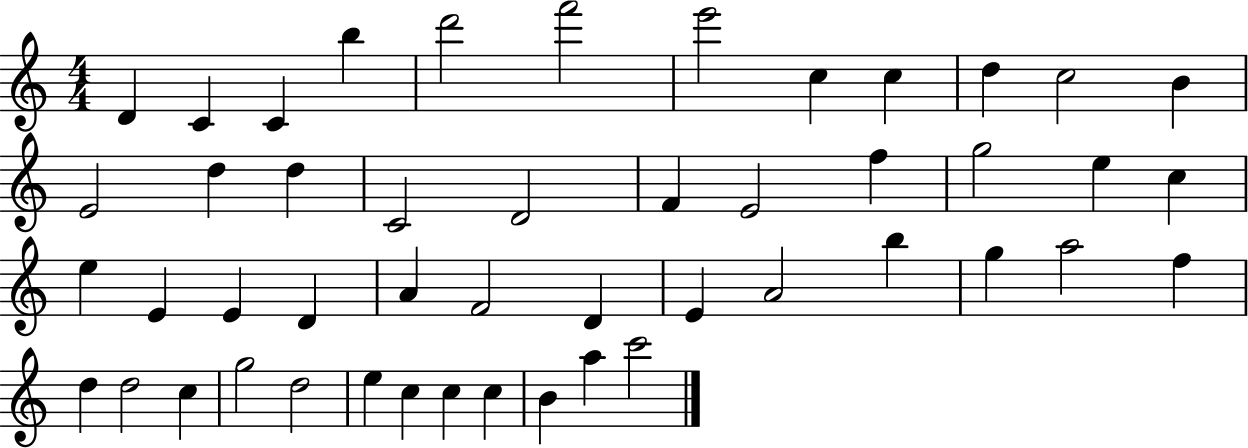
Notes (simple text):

D4/q C4/q C4/q B5/q D6/h F6/h E6/h C5/q C5/q D5/q C5/h B4/q E4/h D5/q D5/q C4/h D4/h F4/q E4/h F5/q G5/h E5/q C5/q E5/q E4/q E4/q D4/q A4/q F4/h D4/q E4/q A4/h B5/q G5/q A5/h F5/q D5/q D5/h C5/q G5/h D5/h E5/q C5/q C5/q C5/q B4/q A5/q C6/h